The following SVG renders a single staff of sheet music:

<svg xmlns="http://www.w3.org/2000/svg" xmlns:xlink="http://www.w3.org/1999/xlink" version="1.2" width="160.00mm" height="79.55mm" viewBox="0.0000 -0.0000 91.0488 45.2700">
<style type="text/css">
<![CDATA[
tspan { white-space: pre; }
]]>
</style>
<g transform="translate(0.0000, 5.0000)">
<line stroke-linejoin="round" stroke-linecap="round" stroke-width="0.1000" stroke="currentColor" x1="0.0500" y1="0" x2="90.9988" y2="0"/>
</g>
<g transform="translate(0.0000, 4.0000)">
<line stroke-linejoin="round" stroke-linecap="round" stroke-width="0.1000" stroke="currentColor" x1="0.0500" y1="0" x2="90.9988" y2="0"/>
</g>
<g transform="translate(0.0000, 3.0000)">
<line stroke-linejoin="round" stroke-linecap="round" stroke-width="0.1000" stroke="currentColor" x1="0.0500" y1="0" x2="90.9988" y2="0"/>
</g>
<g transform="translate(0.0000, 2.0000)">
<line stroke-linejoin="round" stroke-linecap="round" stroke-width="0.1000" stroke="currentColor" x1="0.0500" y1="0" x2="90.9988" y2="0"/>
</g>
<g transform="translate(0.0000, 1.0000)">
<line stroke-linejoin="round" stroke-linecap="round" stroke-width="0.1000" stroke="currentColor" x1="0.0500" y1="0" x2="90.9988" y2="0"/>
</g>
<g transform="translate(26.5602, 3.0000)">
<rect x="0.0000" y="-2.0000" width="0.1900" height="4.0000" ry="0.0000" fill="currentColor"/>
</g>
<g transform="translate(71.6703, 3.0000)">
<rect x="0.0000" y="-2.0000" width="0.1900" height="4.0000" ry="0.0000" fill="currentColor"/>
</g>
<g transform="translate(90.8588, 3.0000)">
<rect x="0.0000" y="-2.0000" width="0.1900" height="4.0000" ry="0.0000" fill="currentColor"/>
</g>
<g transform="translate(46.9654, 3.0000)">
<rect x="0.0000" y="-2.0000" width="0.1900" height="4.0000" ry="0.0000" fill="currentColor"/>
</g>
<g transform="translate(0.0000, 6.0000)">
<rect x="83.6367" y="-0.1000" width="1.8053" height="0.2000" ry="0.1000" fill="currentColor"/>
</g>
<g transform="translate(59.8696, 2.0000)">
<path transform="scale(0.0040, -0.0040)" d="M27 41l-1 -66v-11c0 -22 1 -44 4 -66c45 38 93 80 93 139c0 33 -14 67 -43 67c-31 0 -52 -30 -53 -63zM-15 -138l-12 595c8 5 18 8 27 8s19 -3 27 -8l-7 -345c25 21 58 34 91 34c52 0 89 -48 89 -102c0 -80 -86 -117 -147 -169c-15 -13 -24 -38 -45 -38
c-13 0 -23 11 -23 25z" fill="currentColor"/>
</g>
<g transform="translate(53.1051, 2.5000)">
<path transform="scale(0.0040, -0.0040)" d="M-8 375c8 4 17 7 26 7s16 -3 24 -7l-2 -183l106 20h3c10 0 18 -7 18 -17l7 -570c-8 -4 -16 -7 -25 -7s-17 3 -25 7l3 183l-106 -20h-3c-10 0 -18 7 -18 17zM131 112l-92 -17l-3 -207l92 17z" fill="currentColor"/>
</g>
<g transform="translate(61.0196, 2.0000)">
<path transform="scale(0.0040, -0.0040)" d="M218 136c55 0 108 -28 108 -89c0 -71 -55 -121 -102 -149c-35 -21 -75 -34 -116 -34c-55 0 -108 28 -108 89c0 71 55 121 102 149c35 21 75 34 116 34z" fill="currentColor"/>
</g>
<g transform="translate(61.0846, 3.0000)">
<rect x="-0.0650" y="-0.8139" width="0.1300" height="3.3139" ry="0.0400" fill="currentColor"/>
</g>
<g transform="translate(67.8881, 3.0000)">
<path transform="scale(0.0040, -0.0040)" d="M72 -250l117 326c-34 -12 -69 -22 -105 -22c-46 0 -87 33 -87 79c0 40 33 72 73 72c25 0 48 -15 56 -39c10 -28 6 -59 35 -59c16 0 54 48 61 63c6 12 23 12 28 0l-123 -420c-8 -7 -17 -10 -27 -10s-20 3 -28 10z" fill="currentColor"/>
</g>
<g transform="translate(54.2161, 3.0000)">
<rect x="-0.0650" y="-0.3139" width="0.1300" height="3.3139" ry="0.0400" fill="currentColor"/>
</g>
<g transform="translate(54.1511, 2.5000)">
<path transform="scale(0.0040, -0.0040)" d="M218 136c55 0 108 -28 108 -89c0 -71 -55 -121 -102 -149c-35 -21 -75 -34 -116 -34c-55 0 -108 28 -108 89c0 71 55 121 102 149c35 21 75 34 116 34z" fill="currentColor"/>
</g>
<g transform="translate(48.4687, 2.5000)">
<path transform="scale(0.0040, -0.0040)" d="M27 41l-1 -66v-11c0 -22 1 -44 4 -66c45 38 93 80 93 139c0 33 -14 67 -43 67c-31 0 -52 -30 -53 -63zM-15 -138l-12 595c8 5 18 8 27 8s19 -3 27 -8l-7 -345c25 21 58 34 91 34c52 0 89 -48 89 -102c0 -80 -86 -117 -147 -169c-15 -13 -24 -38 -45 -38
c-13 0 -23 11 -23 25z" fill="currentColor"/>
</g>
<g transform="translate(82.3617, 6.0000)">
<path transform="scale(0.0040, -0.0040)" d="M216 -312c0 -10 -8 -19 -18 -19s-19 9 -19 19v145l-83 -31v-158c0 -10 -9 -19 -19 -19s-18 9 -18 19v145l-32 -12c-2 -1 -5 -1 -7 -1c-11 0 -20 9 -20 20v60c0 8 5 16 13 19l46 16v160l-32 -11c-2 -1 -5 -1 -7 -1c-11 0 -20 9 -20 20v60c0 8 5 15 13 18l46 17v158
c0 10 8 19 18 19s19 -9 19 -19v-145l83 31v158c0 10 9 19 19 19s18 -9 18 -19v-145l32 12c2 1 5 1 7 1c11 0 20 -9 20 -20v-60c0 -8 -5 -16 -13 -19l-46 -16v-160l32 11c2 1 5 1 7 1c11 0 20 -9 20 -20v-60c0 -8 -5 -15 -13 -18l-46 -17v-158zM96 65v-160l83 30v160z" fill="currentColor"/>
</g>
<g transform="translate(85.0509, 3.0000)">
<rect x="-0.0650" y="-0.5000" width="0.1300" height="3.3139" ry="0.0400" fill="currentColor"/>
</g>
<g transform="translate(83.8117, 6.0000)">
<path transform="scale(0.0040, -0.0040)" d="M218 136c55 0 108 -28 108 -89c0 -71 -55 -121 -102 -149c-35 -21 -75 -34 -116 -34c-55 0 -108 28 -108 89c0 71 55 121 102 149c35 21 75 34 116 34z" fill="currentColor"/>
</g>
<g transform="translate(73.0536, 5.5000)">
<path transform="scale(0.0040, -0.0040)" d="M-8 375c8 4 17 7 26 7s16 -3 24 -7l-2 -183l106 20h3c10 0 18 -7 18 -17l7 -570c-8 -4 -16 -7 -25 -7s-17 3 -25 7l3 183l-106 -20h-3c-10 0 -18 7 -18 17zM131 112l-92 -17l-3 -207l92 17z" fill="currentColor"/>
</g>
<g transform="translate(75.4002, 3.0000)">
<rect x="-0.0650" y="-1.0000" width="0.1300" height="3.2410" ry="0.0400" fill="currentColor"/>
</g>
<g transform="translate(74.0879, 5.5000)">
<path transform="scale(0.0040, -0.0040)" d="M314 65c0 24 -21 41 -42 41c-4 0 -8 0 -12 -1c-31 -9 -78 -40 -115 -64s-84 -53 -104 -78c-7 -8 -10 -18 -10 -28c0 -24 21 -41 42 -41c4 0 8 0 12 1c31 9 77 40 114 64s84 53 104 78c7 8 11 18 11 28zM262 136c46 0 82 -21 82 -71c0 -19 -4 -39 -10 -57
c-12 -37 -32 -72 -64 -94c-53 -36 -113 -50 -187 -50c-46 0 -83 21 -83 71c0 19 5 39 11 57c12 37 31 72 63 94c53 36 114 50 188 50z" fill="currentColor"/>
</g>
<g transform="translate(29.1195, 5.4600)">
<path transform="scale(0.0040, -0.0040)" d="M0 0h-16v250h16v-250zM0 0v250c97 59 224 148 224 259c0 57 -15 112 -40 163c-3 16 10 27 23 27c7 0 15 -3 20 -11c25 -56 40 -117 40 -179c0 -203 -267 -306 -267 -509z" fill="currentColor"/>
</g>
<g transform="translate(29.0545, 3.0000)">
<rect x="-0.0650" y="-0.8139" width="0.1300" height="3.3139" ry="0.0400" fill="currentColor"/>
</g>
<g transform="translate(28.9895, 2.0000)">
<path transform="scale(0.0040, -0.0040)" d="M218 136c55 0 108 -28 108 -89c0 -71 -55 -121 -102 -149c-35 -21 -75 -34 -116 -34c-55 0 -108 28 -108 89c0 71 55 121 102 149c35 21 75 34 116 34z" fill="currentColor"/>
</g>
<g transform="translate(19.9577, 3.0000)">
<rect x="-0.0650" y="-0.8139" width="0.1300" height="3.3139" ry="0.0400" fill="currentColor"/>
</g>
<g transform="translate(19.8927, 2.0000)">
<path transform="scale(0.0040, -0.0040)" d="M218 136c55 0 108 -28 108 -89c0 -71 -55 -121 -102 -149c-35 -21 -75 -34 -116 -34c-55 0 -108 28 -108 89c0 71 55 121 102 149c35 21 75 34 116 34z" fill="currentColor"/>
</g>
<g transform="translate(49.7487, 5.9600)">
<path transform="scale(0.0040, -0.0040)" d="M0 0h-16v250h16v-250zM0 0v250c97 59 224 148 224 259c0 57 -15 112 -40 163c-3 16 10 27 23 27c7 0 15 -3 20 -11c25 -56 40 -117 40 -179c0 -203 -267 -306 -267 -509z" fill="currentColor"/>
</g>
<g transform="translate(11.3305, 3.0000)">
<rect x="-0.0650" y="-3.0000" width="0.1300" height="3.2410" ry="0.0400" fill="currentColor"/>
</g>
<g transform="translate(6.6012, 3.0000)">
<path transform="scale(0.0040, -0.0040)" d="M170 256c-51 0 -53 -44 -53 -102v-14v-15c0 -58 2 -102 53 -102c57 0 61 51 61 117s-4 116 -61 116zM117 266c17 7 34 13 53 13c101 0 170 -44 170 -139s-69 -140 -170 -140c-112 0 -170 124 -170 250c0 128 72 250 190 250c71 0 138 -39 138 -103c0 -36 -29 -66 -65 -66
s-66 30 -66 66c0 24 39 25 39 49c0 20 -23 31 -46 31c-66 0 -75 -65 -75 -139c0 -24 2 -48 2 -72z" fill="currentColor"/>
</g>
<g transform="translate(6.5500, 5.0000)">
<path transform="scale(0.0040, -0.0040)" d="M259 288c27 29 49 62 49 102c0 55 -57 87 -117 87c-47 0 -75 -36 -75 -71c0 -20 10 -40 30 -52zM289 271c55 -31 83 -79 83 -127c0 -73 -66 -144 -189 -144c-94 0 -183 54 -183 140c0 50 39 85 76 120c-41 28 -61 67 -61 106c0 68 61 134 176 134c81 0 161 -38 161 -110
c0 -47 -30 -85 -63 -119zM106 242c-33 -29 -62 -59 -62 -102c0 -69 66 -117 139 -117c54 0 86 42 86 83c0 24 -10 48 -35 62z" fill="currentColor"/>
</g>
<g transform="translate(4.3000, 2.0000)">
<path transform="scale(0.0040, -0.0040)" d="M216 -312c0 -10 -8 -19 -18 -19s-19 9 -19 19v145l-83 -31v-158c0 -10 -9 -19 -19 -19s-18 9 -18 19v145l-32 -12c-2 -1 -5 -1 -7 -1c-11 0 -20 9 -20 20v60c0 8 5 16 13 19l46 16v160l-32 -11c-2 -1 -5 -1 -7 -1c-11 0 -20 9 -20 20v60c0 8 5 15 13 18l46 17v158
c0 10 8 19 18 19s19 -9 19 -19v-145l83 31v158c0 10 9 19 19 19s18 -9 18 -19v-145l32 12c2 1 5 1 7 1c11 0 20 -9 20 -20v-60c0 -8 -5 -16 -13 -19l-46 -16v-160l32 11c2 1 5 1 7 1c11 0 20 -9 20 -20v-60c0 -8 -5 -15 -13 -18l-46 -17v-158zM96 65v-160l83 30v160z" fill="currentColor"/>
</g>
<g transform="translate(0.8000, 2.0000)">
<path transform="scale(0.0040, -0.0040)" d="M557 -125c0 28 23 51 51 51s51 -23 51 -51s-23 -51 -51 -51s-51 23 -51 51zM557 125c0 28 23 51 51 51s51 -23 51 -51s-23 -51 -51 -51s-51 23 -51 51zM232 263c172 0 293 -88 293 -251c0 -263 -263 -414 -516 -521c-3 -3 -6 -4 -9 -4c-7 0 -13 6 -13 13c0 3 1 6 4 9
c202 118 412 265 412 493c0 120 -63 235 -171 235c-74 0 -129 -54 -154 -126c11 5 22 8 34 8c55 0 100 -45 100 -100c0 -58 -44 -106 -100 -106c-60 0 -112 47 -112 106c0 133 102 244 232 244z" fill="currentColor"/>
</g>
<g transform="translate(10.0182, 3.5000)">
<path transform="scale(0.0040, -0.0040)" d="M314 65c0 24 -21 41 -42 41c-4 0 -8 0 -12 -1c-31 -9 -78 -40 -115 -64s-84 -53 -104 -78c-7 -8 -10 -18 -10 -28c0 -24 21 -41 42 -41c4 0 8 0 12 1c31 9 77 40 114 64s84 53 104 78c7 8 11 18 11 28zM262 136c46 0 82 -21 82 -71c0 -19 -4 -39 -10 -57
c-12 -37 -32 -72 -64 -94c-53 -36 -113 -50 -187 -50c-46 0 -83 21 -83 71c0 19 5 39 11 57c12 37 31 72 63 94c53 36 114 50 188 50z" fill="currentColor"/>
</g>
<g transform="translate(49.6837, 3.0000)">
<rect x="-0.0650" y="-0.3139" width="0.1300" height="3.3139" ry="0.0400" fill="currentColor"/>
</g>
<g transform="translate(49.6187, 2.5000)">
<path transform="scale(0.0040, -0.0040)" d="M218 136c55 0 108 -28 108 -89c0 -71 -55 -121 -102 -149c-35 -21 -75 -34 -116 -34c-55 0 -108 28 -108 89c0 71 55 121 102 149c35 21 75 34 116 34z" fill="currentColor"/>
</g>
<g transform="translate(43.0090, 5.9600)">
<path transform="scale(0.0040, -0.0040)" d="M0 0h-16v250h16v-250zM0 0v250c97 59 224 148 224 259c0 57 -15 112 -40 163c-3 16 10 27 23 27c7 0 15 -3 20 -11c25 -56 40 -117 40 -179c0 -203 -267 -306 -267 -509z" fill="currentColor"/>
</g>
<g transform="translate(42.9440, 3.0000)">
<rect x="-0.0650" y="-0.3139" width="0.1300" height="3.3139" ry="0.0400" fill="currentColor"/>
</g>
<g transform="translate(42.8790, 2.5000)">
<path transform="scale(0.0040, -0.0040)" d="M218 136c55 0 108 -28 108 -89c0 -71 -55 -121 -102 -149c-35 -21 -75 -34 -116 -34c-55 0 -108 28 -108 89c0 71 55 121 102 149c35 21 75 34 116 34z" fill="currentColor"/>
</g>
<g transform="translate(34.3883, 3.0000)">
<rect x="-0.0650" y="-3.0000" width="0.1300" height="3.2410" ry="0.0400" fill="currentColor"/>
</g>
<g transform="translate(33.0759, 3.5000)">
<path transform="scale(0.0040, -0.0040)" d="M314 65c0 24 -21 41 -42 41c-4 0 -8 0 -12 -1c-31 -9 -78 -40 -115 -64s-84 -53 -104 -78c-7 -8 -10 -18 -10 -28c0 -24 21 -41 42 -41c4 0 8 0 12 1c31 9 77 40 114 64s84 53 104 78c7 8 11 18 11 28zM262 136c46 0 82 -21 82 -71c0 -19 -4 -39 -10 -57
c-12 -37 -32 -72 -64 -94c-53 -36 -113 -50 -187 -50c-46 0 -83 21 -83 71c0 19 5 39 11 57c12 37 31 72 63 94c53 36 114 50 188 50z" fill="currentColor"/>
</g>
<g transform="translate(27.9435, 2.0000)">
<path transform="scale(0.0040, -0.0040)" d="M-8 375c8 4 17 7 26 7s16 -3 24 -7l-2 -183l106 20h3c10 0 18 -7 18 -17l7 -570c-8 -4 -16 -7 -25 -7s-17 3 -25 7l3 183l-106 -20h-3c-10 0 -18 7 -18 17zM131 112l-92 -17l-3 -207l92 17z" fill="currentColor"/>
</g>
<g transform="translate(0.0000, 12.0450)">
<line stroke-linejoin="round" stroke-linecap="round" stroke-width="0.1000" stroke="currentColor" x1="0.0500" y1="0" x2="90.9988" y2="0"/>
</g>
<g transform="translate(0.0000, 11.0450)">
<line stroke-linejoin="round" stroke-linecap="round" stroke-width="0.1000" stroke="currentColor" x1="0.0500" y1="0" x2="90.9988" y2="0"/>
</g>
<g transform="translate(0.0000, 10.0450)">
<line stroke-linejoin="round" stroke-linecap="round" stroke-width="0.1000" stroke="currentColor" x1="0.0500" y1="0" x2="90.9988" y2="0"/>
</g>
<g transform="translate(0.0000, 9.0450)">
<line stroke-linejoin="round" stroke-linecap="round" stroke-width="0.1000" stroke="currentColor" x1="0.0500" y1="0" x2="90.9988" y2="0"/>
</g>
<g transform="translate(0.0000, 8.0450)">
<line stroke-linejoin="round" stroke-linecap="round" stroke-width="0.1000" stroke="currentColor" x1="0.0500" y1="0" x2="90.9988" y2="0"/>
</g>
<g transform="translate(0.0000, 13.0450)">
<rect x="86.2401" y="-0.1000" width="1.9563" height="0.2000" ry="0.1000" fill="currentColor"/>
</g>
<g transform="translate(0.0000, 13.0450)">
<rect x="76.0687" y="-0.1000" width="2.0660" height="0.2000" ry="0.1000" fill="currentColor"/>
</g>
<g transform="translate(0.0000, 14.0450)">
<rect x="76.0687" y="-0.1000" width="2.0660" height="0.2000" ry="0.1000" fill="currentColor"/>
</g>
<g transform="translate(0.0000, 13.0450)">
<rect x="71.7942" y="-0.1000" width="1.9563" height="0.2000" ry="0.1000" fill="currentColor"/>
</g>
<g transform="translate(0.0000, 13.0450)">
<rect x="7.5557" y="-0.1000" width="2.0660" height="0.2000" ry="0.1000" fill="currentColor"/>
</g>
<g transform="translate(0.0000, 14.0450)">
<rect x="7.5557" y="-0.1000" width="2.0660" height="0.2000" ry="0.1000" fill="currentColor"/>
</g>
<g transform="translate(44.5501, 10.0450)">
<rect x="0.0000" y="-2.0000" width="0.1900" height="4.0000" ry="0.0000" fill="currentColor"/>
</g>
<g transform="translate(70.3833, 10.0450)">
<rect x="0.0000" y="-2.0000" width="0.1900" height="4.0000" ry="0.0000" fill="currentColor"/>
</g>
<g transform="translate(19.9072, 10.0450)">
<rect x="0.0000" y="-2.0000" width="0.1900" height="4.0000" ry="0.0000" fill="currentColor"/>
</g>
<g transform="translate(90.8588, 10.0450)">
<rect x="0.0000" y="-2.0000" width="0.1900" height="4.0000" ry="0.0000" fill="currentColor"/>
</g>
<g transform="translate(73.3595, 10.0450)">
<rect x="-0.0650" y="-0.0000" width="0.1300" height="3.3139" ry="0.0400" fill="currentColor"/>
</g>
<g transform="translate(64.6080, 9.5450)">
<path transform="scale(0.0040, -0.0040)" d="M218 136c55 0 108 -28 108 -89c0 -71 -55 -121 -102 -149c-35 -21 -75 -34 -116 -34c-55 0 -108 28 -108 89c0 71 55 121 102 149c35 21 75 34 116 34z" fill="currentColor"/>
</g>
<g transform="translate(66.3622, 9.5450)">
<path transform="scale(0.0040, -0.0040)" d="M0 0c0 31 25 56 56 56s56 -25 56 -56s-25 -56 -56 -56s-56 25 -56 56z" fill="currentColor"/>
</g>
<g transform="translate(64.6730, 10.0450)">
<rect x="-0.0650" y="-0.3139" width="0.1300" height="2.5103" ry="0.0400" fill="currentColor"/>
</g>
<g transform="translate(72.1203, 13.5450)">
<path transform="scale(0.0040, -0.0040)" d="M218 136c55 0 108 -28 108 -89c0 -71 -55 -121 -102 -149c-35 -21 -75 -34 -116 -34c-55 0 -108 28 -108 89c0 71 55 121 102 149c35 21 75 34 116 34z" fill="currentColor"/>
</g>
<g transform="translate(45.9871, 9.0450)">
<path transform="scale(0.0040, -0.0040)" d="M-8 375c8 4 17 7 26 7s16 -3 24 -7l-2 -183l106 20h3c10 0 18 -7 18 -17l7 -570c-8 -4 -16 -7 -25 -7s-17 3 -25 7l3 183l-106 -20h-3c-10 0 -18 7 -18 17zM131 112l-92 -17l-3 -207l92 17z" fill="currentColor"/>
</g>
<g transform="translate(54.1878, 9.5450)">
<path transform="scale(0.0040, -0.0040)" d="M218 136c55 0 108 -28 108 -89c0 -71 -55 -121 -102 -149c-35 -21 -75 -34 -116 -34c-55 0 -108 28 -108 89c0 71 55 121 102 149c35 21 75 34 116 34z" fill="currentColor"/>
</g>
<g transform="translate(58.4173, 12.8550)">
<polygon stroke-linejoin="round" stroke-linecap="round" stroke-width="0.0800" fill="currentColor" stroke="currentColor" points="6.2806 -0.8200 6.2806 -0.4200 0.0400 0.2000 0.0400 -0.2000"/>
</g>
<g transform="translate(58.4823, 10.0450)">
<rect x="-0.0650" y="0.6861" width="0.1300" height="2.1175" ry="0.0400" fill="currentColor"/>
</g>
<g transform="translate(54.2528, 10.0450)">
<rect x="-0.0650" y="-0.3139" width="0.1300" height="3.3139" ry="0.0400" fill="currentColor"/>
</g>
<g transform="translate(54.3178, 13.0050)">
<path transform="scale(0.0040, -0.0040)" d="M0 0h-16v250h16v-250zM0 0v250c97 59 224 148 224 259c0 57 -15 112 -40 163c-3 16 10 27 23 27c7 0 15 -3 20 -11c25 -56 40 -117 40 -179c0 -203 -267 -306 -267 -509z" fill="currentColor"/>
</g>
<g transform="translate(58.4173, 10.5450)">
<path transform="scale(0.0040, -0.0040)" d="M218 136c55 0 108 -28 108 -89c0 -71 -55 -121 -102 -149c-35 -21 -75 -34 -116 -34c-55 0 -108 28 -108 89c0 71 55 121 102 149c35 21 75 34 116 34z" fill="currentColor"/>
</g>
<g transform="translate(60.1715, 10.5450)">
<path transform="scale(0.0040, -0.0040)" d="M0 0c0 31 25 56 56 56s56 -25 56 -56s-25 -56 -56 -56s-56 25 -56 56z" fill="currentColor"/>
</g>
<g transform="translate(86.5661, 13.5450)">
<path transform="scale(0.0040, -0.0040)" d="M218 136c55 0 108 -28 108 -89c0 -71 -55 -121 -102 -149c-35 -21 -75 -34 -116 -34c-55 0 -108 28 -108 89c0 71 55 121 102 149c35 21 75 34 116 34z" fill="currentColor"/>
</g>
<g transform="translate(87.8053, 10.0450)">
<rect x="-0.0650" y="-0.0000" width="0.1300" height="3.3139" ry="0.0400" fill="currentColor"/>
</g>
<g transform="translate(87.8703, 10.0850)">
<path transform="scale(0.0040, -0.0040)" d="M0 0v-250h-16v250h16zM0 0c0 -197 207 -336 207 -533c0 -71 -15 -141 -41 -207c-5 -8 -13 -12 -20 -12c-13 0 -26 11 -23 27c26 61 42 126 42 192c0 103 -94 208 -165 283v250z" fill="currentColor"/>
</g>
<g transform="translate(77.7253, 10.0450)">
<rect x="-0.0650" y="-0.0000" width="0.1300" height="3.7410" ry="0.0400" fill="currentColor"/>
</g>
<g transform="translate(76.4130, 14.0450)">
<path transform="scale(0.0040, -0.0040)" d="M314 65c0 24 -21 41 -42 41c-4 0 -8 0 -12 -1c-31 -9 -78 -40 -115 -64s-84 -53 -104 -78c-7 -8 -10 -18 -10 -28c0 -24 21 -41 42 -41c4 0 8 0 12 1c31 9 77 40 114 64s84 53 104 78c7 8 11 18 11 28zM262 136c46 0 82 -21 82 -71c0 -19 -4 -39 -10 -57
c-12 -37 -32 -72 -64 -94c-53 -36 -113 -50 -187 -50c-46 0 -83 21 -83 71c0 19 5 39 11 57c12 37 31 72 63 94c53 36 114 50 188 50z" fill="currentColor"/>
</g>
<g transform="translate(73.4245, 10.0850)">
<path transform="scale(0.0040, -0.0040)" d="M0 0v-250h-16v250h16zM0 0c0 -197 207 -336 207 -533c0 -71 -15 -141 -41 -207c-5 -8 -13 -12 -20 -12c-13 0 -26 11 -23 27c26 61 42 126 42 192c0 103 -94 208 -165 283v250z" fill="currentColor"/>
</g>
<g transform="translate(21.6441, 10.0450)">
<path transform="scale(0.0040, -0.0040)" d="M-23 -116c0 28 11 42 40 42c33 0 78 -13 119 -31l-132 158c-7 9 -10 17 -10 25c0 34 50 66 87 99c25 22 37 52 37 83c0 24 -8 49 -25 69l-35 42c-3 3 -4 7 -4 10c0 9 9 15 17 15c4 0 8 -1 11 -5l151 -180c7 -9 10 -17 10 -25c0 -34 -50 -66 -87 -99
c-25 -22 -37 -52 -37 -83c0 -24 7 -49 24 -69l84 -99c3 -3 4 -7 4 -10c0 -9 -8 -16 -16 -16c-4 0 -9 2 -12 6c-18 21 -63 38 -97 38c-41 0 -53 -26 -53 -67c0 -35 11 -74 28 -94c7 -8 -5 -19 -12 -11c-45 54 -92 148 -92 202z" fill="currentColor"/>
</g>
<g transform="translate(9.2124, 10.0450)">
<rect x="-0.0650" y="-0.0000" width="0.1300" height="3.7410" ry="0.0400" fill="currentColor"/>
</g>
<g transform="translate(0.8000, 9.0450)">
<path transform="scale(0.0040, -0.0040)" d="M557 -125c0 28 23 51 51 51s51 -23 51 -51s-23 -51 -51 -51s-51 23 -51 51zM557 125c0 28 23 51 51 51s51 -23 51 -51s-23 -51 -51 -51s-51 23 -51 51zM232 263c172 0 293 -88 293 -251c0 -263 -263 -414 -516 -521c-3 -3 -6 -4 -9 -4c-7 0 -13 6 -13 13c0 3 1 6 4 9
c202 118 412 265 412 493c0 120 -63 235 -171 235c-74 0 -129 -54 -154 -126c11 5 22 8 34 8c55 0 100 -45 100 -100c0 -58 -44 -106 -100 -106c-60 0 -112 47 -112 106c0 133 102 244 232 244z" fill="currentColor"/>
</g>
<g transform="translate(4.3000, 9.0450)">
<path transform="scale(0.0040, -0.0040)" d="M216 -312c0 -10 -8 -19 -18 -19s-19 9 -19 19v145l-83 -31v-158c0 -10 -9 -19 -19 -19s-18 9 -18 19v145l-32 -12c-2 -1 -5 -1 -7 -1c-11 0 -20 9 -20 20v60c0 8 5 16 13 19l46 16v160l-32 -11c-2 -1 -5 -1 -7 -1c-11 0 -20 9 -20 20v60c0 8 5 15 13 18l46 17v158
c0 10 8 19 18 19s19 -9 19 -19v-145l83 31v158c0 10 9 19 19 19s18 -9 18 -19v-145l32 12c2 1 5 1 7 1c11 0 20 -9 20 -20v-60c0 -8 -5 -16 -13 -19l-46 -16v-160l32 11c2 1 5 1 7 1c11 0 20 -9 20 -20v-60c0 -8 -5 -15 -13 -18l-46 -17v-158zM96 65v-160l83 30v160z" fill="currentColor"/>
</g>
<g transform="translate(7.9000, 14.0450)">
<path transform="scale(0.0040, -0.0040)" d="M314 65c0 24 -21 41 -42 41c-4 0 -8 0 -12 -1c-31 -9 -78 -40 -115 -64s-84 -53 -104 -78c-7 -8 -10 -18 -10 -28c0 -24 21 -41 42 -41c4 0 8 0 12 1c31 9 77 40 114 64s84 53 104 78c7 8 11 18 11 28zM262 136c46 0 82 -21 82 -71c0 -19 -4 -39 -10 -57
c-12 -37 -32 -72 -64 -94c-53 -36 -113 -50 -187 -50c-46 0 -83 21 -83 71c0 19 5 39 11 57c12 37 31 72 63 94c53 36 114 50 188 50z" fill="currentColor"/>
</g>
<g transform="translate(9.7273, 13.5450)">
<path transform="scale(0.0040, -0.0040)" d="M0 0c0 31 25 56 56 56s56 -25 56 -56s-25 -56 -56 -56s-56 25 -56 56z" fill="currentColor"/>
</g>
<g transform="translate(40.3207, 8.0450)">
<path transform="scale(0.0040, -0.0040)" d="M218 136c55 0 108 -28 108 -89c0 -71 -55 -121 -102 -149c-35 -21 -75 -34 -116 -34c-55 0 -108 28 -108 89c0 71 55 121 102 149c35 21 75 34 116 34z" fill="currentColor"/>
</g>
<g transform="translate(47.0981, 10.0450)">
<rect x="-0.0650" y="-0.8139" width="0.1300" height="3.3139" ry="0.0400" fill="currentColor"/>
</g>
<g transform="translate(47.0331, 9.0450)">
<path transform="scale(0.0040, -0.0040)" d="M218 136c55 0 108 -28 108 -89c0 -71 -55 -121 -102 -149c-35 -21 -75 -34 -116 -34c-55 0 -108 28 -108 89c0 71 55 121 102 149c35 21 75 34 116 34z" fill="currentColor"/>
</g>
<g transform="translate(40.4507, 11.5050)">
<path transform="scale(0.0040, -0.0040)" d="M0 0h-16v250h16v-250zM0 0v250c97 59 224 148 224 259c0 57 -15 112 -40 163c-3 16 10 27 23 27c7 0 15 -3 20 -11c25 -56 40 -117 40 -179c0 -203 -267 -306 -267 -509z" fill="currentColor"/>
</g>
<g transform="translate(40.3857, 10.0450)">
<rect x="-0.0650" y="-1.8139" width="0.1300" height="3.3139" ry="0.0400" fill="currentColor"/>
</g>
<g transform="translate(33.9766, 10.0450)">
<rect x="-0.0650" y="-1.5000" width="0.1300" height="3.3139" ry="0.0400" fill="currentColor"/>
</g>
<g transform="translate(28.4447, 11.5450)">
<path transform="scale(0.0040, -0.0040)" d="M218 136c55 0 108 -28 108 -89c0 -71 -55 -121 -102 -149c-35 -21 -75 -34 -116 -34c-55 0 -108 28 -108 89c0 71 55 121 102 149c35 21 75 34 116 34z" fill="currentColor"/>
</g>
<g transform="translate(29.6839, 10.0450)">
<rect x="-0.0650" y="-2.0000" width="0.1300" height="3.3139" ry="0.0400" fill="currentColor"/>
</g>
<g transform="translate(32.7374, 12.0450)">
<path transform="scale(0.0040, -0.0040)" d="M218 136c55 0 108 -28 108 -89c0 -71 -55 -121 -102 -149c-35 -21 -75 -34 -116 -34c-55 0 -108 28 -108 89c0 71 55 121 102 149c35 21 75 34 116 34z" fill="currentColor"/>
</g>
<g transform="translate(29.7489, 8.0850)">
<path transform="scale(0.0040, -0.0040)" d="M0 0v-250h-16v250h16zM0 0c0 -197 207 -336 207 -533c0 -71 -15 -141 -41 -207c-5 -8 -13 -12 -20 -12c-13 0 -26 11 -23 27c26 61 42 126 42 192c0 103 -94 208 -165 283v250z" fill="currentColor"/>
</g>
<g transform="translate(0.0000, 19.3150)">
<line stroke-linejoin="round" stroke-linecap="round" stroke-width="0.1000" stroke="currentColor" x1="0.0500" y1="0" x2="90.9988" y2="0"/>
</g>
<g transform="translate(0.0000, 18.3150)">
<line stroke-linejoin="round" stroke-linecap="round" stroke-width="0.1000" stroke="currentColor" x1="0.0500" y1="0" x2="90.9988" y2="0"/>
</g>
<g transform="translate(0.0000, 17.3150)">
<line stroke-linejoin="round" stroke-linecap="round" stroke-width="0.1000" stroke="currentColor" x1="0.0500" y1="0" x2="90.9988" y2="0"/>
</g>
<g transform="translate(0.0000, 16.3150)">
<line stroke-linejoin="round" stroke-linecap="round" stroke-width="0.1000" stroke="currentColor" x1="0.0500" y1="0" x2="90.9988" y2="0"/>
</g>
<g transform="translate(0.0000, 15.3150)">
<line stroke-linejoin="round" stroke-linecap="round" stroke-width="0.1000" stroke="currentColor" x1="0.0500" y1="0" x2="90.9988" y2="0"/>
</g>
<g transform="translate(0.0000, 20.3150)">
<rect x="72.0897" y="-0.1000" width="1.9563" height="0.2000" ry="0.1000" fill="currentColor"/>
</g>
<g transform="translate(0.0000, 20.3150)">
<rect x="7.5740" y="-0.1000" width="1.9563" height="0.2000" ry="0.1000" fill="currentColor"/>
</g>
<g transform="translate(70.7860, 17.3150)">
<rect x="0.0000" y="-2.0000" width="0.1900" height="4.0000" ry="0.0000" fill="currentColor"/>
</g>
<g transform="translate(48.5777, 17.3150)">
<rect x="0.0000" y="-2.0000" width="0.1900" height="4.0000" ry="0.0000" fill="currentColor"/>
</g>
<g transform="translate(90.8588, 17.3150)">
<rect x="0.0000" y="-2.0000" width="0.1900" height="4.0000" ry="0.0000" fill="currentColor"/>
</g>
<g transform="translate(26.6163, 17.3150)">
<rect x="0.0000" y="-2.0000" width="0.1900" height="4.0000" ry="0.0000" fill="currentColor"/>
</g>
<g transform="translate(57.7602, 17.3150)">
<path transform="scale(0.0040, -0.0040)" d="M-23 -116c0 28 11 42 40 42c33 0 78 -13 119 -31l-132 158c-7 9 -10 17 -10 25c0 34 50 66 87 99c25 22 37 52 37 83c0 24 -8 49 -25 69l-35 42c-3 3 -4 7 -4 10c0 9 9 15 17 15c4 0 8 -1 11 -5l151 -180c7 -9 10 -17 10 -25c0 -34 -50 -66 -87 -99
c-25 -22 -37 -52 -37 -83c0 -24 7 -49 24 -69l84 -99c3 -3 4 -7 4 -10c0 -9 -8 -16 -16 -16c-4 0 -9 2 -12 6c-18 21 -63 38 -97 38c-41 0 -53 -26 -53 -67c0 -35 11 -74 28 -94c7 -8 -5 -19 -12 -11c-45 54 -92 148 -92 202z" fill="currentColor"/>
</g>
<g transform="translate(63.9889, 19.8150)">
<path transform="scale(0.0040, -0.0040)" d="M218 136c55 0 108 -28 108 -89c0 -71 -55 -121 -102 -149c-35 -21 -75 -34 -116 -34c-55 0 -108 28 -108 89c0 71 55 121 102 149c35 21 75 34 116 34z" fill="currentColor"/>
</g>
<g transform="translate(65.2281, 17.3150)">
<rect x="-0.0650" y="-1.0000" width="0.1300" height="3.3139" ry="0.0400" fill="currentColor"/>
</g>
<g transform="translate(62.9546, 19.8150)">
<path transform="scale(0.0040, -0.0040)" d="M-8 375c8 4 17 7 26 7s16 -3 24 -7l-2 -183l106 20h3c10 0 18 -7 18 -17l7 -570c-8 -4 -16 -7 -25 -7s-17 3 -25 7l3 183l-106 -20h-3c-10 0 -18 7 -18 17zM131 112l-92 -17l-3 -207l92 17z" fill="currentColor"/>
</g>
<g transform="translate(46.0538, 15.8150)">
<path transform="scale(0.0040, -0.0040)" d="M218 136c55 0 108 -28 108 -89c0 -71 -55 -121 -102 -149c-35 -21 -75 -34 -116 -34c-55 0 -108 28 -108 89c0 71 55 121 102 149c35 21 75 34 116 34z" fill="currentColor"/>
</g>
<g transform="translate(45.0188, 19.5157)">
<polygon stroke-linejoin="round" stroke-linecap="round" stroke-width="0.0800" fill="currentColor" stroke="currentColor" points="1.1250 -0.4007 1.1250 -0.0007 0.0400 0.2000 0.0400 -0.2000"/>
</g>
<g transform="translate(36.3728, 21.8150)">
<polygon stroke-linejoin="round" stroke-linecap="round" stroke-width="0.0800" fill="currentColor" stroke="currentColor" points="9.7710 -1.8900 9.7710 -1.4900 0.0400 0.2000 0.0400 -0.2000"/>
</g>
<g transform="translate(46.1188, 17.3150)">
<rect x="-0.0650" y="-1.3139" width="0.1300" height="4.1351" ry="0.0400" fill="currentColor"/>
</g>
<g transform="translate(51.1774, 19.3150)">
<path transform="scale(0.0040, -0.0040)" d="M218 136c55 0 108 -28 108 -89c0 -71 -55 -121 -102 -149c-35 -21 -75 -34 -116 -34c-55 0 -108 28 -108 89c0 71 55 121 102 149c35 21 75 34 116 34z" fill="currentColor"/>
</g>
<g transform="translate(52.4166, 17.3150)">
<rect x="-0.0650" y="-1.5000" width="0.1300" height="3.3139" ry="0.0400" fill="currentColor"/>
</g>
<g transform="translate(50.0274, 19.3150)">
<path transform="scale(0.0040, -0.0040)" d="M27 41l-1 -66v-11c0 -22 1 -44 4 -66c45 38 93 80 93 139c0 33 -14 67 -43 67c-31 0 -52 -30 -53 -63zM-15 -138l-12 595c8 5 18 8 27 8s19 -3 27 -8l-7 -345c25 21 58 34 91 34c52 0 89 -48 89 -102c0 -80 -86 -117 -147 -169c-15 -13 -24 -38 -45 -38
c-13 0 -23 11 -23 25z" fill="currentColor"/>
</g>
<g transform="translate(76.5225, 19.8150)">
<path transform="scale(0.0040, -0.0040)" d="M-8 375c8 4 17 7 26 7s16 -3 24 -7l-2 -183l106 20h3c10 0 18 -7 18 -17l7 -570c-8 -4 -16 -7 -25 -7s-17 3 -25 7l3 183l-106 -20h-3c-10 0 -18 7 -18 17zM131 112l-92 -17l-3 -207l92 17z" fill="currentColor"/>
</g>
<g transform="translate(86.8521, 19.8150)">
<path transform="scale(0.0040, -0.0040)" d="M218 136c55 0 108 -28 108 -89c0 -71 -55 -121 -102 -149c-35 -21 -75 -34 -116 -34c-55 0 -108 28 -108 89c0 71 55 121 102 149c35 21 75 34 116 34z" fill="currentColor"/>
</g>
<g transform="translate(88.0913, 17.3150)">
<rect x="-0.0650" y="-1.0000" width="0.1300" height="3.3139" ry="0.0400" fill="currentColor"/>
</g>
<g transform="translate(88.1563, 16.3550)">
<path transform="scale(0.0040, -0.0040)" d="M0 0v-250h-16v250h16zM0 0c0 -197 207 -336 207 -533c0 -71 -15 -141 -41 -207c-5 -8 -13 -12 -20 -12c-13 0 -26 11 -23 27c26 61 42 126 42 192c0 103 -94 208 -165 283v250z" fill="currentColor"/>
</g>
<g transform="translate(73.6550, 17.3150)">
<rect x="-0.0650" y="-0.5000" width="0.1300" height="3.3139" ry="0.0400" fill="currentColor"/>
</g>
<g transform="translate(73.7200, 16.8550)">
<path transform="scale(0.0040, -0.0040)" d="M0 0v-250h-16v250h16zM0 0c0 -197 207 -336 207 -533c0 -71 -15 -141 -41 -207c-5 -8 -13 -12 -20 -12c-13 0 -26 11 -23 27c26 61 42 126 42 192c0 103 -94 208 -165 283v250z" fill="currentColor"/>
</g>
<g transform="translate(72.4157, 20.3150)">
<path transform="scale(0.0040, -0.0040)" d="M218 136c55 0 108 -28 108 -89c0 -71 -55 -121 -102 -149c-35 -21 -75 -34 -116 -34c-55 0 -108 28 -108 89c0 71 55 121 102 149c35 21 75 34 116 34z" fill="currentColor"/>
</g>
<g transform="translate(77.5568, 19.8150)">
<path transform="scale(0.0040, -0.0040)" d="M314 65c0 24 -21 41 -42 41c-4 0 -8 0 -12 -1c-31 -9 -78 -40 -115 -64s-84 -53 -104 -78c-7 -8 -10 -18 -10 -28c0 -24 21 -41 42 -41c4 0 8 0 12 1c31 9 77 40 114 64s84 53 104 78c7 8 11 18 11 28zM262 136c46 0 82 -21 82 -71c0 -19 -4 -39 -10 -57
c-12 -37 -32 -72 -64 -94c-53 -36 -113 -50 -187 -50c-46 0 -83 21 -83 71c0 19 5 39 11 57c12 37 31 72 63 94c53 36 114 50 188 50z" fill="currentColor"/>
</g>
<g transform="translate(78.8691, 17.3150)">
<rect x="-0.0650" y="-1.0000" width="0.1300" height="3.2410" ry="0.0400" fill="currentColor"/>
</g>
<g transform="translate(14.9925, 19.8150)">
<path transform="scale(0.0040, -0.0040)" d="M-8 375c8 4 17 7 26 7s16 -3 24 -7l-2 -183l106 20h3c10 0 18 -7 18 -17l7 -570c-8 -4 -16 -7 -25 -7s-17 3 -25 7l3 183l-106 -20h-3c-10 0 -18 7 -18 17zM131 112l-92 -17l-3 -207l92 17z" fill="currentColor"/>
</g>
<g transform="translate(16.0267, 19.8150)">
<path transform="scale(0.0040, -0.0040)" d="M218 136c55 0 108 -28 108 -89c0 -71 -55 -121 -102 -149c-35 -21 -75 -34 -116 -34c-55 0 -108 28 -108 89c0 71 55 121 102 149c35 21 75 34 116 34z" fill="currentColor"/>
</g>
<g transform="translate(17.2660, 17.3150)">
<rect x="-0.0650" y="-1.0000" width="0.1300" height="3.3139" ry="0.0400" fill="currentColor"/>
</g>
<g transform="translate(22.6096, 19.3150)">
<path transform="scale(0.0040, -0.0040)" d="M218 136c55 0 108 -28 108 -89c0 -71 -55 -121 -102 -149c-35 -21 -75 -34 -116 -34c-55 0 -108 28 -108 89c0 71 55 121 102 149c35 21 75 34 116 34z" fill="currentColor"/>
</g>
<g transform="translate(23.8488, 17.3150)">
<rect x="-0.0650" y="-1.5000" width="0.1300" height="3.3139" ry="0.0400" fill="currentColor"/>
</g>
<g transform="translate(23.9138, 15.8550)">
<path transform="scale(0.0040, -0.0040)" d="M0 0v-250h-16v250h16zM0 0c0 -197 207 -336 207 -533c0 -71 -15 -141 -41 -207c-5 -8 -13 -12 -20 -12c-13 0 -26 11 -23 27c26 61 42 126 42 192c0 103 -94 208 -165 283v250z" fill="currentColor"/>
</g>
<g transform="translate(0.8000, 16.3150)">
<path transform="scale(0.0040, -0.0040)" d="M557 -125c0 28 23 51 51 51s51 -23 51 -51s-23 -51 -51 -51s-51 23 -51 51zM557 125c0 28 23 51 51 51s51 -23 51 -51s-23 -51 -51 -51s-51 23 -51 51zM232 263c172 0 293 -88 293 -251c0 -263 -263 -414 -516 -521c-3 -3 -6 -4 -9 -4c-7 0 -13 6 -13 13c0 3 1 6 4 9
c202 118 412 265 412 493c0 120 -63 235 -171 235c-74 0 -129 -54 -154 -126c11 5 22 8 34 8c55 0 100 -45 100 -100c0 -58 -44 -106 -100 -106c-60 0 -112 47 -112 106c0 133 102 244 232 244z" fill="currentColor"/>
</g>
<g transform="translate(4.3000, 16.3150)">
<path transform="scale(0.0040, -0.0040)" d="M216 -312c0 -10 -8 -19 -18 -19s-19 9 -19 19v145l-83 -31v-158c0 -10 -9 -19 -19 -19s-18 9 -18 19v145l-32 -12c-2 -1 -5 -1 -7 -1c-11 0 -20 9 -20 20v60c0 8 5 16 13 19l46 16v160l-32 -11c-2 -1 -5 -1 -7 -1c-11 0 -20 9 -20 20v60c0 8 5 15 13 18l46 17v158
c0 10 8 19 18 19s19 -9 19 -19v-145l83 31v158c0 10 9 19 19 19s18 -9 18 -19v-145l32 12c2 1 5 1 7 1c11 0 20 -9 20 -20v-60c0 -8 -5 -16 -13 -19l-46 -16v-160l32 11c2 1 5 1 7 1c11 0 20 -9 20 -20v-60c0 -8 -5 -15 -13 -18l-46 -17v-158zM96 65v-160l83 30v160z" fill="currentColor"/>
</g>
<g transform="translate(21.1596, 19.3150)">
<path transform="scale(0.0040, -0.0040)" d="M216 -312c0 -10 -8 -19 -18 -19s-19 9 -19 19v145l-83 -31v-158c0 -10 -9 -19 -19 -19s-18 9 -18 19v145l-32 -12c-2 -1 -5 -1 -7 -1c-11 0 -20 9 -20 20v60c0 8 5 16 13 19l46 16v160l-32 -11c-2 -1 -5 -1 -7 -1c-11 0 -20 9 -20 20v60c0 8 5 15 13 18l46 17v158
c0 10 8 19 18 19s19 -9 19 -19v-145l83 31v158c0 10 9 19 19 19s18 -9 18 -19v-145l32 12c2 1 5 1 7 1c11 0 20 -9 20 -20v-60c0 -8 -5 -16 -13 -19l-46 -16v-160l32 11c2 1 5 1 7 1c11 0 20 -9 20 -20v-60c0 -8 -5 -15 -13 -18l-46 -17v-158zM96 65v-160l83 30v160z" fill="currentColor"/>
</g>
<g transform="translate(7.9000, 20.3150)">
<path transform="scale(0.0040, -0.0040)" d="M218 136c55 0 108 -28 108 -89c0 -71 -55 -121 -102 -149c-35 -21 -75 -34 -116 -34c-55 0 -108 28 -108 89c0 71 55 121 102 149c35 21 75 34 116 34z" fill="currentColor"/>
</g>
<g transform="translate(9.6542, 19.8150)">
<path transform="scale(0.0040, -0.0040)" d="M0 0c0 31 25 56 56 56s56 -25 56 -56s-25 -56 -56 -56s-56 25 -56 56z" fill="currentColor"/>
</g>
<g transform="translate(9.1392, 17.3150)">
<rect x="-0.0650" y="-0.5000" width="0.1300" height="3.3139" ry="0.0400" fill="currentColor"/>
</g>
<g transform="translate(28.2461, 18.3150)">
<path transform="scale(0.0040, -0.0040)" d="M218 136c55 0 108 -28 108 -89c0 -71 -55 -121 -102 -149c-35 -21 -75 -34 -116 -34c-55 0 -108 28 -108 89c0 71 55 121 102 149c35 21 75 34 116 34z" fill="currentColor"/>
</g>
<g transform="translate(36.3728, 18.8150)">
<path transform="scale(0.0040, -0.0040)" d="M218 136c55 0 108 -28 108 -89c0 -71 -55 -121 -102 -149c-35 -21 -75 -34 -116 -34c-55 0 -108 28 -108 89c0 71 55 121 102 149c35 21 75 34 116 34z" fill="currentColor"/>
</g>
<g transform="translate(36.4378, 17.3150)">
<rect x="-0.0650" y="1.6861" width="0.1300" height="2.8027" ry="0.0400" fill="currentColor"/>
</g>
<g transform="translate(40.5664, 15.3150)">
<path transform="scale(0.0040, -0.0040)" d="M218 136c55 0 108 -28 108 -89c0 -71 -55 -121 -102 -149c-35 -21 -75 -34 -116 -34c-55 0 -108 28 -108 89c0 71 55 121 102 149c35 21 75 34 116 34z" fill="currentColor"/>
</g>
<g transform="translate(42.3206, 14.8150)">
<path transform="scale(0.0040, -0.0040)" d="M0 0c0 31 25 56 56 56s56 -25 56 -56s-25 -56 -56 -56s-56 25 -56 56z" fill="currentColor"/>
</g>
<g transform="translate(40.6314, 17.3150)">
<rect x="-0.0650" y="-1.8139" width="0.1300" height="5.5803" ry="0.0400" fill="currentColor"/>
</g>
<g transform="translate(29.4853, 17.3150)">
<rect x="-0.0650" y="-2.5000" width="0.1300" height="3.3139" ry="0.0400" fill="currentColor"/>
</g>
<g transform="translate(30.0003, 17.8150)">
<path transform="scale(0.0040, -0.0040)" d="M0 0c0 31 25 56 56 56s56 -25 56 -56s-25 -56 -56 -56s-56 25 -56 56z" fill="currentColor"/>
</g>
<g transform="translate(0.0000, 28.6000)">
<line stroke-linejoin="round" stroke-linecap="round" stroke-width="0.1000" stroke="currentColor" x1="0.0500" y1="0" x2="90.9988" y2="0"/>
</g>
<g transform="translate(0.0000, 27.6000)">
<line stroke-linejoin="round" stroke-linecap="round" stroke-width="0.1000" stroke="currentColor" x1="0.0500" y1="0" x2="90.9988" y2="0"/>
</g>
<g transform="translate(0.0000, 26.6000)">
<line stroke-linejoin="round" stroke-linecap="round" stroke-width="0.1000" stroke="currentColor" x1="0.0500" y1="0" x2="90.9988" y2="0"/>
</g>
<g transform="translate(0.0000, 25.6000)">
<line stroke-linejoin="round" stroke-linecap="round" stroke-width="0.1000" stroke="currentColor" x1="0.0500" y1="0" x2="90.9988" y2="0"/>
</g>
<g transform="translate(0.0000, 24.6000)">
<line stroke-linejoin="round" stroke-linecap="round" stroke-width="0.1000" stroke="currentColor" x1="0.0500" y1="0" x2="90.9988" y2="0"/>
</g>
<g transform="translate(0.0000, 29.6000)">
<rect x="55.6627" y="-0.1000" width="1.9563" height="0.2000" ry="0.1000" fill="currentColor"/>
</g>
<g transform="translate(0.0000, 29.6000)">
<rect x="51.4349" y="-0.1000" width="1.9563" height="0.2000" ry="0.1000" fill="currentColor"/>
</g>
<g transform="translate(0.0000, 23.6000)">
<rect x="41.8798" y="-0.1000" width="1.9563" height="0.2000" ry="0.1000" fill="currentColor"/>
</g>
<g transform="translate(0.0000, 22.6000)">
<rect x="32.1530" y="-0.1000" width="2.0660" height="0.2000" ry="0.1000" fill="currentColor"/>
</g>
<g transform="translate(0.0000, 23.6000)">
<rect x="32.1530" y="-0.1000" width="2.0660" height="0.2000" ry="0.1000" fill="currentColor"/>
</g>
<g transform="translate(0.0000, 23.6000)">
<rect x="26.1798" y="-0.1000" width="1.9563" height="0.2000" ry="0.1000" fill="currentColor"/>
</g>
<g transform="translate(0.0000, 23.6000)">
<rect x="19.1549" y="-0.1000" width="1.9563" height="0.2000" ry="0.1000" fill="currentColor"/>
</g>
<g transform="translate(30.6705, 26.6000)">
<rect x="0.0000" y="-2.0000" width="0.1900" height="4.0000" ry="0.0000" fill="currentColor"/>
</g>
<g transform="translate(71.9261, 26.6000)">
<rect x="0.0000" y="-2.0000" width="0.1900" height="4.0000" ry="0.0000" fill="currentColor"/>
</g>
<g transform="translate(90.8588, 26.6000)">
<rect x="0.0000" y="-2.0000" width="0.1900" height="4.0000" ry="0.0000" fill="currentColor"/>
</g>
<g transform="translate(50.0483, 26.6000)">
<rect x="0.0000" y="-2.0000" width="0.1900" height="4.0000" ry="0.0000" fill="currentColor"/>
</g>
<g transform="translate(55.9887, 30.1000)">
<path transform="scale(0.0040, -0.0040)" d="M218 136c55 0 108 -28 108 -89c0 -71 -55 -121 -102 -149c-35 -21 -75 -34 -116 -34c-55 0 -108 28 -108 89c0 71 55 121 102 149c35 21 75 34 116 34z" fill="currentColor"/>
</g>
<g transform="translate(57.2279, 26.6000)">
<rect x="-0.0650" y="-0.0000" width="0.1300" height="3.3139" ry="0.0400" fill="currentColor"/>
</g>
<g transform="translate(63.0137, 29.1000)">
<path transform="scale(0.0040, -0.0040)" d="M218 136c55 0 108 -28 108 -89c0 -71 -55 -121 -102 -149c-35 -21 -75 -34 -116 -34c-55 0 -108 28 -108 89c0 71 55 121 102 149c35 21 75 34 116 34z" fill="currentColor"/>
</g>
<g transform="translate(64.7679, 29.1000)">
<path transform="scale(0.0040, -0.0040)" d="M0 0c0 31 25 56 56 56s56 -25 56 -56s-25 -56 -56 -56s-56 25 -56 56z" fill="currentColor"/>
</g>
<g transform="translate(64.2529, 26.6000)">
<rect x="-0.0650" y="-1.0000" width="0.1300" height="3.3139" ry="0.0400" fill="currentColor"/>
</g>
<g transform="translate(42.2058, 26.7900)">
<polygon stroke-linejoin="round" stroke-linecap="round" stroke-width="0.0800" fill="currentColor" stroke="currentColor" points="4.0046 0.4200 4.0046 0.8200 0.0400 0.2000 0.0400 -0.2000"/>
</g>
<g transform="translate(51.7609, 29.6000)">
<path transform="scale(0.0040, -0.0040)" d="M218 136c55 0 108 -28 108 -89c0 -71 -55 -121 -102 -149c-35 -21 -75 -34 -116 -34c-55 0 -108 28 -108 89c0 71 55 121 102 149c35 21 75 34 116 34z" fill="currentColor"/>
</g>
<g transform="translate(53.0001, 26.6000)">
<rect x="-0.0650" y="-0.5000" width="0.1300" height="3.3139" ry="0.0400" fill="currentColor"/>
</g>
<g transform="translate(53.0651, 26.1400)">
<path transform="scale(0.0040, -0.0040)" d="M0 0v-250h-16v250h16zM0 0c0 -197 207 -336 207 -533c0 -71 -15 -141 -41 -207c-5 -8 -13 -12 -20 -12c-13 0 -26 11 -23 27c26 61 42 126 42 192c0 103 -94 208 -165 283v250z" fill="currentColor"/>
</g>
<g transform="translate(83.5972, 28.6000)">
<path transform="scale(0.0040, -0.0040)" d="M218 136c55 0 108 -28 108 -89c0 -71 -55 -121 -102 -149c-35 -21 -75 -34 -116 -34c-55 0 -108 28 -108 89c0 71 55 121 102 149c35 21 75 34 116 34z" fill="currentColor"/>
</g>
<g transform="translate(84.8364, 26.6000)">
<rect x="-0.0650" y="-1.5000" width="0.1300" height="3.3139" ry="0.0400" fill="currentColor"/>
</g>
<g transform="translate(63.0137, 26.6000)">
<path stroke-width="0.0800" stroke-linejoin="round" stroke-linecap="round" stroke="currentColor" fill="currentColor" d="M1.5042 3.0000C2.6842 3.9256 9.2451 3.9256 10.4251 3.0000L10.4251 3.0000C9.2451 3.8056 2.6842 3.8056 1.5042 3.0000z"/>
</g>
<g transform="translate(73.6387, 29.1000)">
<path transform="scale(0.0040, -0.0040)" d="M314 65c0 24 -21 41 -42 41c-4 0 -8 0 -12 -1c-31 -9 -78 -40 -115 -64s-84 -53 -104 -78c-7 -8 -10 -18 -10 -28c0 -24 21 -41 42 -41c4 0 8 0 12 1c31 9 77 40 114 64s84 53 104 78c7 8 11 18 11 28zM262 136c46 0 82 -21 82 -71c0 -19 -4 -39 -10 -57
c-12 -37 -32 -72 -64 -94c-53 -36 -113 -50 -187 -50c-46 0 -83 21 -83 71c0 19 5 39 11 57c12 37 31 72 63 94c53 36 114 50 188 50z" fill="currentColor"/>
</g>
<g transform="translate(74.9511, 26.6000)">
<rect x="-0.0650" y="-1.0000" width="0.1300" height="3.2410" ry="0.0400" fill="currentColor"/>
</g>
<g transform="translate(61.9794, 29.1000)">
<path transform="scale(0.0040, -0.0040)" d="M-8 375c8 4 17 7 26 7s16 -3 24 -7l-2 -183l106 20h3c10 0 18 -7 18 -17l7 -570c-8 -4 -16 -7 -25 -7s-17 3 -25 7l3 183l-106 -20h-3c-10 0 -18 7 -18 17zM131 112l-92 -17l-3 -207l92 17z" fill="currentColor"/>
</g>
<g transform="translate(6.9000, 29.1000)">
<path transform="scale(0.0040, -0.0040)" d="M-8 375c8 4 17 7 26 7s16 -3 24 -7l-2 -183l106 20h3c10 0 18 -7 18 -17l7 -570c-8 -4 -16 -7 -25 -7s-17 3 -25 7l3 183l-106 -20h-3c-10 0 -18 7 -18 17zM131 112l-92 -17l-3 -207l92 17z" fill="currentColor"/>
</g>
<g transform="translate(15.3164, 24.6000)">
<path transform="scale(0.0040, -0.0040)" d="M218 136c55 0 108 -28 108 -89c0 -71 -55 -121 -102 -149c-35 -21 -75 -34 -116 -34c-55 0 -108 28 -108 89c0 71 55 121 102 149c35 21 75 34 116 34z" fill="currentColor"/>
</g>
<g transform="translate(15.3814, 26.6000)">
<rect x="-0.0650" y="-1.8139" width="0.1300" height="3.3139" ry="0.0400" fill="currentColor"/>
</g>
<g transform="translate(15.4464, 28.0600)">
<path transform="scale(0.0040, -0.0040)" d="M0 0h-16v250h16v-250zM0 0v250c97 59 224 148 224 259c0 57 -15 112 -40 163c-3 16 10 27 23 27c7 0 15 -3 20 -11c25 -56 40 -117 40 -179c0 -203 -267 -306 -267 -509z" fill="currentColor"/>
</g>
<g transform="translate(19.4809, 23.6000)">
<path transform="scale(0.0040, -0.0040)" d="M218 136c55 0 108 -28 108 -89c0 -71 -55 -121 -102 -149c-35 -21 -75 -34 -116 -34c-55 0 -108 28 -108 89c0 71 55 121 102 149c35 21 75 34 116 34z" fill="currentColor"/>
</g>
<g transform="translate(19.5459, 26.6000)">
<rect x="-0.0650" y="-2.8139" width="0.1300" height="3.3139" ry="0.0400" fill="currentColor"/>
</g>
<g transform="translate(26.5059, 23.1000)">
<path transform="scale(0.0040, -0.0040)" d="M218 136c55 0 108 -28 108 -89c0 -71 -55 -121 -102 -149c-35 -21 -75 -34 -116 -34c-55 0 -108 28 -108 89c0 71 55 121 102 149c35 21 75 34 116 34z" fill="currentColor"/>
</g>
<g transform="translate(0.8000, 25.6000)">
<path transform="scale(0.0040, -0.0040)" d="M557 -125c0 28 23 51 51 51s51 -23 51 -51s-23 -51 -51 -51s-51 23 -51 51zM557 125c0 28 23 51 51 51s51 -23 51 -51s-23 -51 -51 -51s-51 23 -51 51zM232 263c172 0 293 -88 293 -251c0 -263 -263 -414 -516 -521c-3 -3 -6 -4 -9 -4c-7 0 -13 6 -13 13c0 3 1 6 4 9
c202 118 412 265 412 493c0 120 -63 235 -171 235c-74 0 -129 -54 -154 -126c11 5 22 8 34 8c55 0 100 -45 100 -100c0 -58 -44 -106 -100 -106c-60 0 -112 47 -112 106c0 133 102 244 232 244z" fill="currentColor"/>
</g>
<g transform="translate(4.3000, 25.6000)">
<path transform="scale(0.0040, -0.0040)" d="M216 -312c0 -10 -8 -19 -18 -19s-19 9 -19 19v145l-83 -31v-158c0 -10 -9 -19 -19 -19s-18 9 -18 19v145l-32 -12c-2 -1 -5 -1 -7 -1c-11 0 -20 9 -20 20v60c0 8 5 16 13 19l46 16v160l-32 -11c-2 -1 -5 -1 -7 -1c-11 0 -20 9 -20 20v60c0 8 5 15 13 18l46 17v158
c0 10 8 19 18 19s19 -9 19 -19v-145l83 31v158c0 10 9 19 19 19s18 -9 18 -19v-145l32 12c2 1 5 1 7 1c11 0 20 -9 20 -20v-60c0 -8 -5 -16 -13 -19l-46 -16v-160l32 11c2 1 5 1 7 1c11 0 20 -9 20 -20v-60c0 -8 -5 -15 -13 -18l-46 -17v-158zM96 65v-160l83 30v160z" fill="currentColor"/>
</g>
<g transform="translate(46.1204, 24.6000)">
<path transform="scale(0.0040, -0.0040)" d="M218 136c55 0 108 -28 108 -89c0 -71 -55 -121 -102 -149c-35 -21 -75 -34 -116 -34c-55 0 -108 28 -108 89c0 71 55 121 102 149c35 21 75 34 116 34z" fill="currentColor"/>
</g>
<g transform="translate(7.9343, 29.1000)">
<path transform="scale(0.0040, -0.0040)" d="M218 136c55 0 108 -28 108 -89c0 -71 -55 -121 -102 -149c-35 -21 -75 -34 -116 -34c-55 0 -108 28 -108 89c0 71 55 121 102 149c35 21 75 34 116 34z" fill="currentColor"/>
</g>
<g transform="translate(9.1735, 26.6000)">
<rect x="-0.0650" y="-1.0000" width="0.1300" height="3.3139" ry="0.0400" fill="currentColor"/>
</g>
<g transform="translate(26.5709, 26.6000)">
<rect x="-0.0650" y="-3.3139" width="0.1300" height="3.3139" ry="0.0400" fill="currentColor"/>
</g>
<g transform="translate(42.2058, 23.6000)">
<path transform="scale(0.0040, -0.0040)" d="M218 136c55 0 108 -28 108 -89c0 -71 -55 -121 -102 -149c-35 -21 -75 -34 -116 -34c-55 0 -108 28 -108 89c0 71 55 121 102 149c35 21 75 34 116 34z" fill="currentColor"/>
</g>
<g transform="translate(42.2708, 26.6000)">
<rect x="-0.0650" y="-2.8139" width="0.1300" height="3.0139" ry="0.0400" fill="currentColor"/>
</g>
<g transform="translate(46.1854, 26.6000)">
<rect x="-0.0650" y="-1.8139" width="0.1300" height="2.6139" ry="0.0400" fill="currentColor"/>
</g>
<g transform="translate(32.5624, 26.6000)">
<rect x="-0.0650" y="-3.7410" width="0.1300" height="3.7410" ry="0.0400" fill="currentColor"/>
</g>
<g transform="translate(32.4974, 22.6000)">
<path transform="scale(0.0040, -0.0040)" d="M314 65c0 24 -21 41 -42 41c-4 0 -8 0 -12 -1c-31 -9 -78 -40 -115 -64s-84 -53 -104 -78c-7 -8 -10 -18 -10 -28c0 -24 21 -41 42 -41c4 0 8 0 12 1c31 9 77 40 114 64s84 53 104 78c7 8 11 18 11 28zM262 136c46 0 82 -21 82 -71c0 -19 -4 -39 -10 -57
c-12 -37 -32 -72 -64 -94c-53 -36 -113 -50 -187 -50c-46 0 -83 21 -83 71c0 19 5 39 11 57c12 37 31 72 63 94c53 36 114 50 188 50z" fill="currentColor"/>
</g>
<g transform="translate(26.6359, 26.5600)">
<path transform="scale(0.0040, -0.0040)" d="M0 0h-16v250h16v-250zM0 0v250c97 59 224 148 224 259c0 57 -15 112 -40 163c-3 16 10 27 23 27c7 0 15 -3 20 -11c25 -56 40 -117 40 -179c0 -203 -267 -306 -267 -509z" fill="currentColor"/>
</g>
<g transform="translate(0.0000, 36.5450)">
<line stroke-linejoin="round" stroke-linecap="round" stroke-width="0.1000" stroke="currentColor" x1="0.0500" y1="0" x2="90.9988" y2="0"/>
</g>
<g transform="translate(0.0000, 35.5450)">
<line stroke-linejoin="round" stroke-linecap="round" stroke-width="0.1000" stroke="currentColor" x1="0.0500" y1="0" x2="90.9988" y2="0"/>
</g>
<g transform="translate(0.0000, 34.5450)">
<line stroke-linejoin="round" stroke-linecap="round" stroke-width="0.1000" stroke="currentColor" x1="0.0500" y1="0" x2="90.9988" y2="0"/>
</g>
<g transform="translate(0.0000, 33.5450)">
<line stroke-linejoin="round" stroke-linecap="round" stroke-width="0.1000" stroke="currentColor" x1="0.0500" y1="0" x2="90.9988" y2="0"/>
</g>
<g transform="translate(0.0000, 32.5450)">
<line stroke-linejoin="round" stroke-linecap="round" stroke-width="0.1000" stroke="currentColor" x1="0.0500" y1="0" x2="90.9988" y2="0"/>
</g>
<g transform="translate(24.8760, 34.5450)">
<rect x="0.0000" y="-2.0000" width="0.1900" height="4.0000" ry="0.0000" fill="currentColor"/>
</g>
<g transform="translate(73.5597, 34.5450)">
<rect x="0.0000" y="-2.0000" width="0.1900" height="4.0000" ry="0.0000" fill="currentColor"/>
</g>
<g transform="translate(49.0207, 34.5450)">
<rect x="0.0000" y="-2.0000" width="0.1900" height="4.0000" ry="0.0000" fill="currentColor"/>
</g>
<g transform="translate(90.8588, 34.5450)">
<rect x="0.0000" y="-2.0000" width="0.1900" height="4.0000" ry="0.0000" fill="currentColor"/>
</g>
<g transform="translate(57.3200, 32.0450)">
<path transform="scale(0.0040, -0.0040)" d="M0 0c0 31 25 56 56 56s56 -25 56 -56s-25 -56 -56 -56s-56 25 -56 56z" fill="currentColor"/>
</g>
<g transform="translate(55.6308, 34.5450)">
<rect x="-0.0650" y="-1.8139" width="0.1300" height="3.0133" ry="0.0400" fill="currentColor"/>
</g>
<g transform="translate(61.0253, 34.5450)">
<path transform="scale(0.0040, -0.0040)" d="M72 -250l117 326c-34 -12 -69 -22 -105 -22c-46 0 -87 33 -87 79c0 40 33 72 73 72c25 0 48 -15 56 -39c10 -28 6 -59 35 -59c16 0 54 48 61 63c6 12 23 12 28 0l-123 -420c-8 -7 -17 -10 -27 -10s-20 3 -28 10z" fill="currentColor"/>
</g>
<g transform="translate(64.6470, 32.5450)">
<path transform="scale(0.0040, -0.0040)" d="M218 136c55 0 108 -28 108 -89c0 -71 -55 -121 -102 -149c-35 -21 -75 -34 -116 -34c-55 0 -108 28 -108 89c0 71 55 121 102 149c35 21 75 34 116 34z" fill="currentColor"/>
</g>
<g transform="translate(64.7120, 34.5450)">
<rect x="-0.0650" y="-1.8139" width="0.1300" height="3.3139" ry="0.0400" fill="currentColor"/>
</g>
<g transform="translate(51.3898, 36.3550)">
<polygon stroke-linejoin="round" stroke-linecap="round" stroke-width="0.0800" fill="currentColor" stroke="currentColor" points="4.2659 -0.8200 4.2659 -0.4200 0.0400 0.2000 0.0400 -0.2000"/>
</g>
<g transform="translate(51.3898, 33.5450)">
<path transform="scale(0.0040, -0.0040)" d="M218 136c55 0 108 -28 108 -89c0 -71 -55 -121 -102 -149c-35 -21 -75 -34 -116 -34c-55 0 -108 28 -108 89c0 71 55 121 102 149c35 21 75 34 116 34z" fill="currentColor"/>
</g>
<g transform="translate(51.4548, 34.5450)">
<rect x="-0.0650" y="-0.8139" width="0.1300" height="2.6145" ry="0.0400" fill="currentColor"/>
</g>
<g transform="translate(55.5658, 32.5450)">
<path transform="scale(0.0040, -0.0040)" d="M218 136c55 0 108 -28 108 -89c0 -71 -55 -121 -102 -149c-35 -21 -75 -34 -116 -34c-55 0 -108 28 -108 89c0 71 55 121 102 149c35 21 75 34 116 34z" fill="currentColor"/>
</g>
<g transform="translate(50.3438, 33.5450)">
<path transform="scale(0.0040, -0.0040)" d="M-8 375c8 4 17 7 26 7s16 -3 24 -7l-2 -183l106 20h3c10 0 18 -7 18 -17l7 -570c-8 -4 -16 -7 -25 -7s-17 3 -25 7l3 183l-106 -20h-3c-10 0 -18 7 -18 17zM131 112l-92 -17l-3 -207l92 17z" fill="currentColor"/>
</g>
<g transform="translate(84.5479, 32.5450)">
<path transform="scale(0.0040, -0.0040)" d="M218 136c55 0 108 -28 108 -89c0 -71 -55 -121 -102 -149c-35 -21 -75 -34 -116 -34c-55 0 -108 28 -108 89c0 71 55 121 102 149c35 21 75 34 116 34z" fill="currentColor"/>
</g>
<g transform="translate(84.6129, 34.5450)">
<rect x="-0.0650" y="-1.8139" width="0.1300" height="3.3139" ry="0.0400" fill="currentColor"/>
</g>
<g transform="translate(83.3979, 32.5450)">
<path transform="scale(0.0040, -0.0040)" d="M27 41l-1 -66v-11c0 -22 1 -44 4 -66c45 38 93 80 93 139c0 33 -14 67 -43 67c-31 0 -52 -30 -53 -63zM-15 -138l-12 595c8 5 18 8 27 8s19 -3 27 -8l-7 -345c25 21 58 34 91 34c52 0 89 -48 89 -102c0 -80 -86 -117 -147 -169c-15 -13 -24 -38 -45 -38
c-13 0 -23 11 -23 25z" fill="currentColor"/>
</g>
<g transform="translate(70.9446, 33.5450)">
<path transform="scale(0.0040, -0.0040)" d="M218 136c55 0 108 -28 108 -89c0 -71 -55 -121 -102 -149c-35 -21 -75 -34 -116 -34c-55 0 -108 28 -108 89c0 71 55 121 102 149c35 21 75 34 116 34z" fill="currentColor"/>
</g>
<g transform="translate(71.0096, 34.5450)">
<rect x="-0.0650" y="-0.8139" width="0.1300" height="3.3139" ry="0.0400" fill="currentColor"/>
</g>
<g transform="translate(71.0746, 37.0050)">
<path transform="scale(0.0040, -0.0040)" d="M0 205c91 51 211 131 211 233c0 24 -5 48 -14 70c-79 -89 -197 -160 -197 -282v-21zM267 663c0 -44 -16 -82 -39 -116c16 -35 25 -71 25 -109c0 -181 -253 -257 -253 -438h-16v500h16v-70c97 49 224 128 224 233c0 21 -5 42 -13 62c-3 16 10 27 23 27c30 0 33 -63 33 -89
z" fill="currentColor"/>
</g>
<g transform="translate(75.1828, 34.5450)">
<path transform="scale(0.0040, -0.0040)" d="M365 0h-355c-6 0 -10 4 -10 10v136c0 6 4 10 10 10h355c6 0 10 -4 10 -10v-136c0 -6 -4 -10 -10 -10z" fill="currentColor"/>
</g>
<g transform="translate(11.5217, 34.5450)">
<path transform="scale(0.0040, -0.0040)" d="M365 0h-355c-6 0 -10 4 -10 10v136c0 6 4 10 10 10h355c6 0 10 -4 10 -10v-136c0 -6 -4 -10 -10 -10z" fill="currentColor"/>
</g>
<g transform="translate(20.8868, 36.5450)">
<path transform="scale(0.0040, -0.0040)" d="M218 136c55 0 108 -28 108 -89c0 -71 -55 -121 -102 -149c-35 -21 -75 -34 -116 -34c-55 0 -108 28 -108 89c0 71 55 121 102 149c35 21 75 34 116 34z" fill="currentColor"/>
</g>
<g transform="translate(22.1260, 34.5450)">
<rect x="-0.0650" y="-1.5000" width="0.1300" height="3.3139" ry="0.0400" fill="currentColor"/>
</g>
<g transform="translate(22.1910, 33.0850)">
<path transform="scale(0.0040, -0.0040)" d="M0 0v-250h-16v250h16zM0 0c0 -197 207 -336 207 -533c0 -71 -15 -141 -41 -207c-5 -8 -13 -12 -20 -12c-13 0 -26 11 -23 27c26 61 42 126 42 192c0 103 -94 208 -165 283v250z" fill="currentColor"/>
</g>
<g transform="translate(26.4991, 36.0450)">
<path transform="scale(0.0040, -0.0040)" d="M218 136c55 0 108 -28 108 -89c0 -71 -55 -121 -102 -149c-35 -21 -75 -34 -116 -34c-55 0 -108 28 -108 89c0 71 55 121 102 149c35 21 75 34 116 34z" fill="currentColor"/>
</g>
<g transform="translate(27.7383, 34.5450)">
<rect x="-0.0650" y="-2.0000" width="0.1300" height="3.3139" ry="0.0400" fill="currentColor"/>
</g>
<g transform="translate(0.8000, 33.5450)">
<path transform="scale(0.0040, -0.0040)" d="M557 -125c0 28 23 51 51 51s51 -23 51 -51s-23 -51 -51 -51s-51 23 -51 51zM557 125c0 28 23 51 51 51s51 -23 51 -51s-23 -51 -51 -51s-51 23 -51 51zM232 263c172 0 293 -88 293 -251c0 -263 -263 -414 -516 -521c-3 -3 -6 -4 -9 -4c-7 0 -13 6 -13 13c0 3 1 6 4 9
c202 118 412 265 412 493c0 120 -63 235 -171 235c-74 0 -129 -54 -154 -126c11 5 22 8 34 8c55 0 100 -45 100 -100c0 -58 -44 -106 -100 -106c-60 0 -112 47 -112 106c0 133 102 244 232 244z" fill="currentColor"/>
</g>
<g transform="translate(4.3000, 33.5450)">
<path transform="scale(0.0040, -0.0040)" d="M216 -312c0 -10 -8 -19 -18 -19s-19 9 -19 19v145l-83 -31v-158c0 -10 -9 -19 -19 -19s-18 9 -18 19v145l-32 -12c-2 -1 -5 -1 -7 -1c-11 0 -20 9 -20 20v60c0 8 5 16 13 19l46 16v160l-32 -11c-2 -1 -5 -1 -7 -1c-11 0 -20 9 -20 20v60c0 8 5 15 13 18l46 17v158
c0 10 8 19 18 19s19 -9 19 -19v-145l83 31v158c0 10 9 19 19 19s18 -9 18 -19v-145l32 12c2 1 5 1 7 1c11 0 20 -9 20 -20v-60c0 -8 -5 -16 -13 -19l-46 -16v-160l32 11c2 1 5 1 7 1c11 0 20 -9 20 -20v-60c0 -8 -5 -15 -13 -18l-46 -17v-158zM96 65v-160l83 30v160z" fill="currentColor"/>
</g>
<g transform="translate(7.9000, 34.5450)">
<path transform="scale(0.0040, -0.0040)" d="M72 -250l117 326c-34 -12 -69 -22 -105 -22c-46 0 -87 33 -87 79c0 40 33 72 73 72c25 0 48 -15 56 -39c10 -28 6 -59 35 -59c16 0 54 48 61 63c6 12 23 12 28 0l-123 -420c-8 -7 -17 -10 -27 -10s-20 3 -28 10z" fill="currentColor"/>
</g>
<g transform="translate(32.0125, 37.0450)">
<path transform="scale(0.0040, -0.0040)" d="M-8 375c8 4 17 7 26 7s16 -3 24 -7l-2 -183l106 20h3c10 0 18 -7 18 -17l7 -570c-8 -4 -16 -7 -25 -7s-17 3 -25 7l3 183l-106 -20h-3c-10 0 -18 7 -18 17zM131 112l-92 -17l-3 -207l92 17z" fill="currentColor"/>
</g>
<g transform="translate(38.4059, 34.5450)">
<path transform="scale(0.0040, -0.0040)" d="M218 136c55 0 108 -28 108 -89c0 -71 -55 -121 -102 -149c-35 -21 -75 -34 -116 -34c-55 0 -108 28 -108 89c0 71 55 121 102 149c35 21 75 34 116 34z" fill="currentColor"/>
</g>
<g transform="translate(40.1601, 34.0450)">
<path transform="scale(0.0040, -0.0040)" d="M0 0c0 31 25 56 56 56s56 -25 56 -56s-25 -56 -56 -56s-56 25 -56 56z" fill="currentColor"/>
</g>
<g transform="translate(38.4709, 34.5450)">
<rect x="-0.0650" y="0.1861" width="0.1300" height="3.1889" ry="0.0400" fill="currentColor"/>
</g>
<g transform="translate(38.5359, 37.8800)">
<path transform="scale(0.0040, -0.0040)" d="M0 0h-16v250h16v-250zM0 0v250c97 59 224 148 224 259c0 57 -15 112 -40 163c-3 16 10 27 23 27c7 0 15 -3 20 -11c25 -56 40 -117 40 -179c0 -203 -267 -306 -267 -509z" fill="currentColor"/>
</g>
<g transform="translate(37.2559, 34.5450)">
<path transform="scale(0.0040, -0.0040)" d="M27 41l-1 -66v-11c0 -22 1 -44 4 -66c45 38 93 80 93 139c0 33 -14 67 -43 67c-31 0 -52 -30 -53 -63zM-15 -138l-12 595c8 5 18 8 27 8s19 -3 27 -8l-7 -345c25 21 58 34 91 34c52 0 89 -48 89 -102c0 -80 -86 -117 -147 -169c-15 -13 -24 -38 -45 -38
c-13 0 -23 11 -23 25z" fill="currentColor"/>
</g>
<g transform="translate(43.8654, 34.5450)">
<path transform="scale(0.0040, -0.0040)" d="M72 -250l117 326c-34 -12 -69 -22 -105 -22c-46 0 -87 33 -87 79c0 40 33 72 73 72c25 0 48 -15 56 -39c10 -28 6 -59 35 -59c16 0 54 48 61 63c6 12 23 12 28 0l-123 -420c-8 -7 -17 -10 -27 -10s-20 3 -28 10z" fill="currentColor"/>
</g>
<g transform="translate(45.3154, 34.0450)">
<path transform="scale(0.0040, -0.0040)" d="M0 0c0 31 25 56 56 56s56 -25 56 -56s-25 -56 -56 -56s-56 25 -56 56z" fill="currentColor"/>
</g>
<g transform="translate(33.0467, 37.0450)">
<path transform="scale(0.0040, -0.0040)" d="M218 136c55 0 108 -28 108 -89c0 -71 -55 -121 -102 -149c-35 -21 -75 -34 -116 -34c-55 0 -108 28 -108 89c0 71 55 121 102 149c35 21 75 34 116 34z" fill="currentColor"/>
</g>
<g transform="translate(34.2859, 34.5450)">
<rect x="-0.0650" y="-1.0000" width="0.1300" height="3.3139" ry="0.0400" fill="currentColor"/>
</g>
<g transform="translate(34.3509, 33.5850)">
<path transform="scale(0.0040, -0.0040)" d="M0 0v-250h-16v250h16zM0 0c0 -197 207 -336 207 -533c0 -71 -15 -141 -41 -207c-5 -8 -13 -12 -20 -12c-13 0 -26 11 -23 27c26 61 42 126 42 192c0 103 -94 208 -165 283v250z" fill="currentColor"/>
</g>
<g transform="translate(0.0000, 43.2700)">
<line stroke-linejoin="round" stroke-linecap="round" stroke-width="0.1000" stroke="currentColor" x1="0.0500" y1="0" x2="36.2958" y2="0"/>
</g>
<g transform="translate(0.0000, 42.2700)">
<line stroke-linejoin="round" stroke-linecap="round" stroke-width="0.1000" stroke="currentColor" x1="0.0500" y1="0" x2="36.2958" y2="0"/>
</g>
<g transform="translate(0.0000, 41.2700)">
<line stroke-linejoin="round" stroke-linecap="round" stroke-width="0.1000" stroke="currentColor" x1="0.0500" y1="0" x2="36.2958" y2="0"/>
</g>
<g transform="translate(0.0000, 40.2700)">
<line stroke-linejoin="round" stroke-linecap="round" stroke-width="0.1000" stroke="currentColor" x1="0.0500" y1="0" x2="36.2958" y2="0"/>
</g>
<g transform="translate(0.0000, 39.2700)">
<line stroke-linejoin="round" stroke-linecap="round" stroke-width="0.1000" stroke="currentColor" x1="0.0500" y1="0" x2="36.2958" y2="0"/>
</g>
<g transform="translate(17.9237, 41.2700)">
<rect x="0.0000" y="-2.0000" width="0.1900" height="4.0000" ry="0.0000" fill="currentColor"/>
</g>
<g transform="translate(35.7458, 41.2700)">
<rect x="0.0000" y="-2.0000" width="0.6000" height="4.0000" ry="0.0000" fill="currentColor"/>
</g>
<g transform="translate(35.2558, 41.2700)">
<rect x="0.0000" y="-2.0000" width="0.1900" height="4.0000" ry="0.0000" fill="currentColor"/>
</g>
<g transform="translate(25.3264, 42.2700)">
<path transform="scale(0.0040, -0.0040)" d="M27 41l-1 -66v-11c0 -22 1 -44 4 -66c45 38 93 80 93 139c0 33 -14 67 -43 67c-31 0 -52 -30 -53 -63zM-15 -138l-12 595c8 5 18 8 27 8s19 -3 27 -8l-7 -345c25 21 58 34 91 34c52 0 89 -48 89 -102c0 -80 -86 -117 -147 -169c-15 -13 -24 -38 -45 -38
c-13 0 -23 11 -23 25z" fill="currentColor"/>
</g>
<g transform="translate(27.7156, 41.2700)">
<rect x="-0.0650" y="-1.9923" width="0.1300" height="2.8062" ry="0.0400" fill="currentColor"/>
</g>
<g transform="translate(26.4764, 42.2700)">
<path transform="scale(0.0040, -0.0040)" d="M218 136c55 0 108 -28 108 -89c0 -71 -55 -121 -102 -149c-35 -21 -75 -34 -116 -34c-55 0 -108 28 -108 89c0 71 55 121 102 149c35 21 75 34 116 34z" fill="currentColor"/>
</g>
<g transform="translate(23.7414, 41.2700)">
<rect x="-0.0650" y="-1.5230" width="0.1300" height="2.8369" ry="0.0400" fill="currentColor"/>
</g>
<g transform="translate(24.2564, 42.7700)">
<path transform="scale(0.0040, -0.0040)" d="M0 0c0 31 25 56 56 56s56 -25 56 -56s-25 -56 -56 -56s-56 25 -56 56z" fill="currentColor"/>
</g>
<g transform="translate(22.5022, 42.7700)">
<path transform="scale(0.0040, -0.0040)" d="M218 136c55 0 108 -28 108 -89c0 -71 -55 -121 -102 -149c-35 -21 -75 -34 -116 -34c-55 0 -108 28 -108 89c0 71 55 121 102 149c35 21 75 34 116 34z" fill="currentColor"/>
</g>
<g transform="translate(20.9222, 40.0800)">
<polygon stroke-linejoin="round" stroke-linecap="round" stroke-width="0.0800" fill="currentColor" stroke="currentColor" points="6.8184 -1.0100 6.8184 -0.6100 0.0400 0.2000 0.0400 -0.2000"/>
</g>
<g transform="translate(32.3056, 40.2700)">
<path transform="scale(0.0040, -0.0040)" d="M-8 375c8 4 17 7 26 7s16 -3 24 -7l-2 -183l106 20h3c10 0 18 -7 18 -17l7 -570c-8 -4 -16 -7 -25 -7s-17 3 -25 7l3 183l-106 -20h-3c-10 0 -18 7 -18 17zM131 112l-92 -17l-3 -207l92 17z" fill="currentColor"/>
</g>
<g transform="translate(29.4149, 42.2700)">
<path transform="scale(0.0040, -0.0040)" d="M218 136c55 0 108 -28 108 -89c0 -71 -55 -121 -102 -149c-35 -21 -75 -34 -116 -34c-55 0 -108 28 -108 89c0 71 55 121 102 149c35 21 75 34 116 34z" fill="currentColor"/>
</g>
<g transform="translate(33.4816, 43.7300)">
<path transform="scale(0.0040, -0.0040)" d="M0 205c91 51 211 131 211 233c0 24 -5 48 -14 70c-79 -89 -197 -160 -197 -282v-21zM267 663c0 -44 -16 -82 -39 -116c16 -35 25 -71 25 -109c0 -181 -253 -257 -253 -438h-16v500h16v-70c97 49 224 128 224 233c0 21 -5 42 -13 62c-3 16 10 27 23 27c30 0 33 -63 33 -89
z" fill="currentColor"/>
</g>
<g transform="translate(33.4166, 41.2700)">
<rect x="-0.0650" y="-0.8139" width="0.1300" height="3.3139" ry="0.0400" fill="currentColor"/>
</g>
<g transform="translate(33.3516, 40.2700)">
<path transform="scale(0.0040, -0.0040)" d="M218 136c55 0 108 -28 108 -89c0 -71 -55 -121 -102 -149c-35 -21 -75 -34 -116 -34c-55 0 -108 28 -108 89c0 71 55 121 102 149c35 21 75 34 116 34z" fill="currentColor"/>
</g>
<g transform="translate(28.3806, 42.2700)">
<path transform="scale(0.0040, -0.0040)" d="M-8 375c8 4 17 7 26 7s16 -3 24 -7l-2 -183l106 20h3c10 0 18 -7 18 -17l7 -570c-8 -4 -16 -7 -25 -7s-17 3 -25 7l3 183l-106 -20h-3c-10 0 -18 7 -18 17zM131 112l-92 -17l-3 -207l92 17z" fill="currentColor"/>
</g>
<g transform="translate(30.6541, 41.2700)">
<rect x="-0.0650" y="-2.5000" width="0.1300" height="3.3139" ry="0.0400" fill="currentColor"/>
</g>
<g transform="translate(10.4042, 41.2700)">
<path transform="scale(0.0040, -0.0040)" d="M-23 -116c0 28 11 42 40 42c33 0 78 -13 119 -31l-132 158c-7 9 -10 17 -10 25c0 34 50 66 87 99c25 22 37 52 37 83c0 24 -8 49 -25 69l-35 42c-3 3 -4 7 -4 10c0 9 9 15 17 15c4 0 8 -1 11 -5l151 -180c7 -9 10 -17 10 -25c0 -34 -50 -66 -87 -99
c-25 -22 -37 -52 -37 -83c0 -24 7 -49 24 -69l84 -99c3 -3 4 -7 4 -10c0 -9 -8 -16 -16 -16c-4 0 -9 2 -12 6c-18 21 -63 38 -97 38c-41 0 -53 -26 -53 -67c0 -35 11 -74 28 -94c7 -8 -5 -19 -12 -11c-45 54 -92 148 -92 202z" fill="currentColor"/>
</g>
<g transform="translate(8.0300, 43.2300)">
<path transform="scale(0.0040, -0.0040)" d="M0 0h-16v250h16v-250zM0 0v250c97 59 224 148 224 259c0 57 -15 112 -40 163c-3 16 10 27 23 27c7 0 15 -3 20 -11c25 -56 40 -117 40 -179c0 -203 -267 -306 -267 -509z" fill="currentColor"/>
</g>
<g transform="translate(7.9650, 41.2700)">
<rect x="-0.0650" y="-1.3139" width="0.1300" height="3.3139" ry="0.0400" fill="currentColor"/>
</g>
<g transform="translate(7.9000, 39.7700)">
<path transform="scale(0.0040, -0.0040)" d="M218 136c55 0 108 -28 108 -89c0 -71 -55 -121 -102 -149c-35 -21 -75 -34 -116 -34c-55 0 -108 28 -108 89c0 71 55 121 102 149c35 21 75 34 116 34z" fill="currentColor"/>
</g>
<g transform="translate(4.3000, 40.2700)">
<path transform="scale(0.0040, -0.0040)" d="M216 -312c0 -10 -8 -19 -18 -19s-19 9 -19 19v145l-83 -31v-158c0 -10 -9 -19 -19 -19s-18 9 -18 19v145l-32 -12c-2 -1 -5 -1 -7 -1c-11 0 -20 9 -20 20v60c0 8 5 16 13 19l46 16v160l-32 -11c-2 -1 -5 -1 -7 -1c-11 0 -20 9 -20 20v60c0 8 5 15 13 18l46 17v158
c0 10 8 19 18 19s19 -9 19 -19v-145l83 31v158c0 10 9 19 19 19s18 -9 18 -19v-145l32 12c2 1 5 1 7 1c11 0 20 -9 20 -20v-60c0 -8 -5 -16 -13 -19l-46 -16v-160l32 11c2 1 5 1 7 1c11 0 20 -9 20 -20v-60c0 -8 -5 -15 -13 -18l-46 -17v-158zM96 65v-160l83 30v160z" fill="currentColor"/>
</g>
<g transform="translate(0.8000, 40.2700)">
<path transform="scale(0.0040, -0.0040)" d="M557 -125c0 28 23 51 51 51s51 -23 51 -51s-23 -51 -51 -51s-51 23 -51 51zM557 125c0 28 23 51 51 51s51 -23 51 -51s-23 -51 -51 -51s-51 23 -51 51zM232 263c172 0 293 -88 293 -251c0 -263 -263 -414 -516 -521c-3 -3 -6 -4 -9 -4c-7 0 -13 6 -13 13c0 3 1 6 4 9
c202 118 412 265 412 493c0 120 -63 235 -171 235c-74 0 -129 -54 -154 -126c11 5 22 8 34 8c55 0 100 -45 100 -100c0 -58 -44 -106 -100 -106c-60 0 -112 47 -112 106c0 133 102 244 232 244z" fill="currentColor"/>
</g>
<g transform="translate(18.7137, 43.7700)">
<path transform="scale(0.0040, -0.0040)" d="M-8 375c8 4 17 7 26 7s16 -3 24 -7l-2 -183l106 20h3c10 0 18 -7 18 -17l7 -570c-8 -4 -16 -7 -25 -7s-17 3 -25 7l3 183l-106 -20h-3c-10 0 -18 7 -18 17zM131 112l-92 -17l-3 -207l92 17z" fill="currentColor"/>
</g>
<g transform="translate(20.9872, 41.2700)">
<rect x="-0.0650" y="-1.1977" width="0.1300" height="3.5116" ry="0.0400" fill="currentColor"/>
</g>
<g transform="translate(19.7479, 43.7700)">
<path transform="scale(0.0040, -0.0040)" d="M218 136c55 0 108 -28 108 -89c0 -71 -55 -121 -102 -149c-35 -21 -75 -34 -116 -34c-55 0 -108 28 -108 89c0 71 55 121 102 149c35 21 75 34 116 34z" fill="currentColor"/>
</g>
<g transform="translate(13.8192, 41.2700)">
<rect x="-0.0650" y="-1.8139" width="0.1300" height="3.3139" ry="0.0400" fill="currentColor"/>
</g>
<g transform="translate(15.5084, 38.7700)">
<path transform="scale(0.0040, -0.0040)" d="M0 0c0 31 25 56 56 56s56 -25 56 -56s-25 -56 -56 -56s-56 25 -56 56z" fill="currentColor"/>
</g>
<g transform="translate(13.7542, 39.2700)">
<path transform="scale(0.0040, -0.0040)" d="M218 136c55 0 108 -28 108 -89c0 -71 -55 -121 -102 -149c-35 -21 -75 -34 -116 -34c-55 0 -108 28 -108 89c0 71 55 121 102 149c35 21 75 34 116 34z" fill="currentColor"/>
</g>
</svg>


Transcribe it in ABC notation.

X:1
T:
M:6/8
L:1/8
K:G clef=bass
C,4 F,2 | =F, C,4 E, | _E, =E,2 _F,2 z | =F,,4 ^E,,2 |
C,,6 | z2 A,, G,,2 A, | =F,2 E, C,3/2 E,3/2 | D,, C,,4 D,, |
E,,3 =F,,2 ^G,, | B,,3 A,, A,3/2 G,/2 | _G,,2 z2 =F,,2 | E,, =F,,4 =F,, |
=F,,2 A, C2 D | E4 C A, | E,, D,,2 =F,,3- | =F,,4 G,,2 |
z z4 G,, | A,,2 =F,, _D,3/2 z3/2 | =F, A,3/2 z A,2 =F,/2 | z4 _A,2 |
G, z2 A,3 | =F,, A,,3/2 _B,, =B,,2 =F,/2 |]